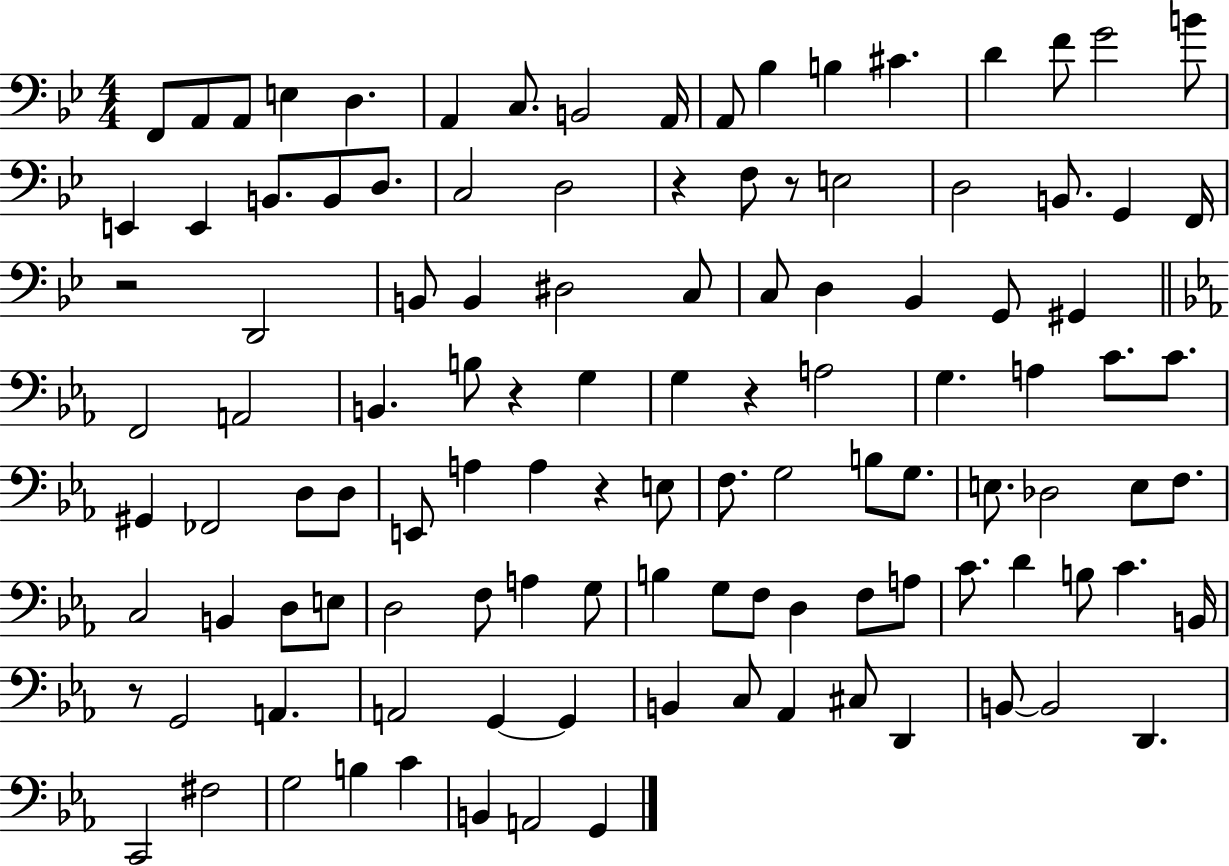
X:1
T:
M:4/4
L:1/8
K:Bb clef=bass
F,, A,, A,, =E,2 D,3 | A,,2 C,3/2 =B,,4 A,,/2 | A,, B,2 =B,2 ^C3 | D2 F G4 =B |
=E,,2 =E,,2 =B,,3/2 =B,, D,3/2 | C,4 D,4 | z2 F, z =E,4 | D,4 =B,,3/2 G,,2 F,,/2 |
z4 D,,4 | =B,, =B,,2 ^D,4 C, | C, D,2 B,,2 G,, ^G,,2 ||
K:Eb clef=bass
F,,4 =A,,4 | =B,,3 =B, z2 G,2 | G,2 z2 =A,4 | G,3 =A,2 C3/2 C3/2 |
^G,,2 _F,,4 D, D, | =E,, =A,2 =A,2 z2 =E, | F,3/2 G,4 =B, G,3/2 | =E,3/2 _D,4 =E, F,3/2 |
C,4 =B,,2 D, =E, | D,4 F, =A,2 G, | =B,2 G, F, D,2 F, =A, | C3/2 D2 =B, C3 =B,,/2 |
z G,,4 =A,,3 | =A,,4 G,,2- G,,2 | =B,,2 C, A,,2 ^C, D,,2 | =B,,- =B,,4 D,,3 |
C,,4 ^F,4 | G,4 =B,2 C2 | =B,,2 =A,,4 G,,2 |]